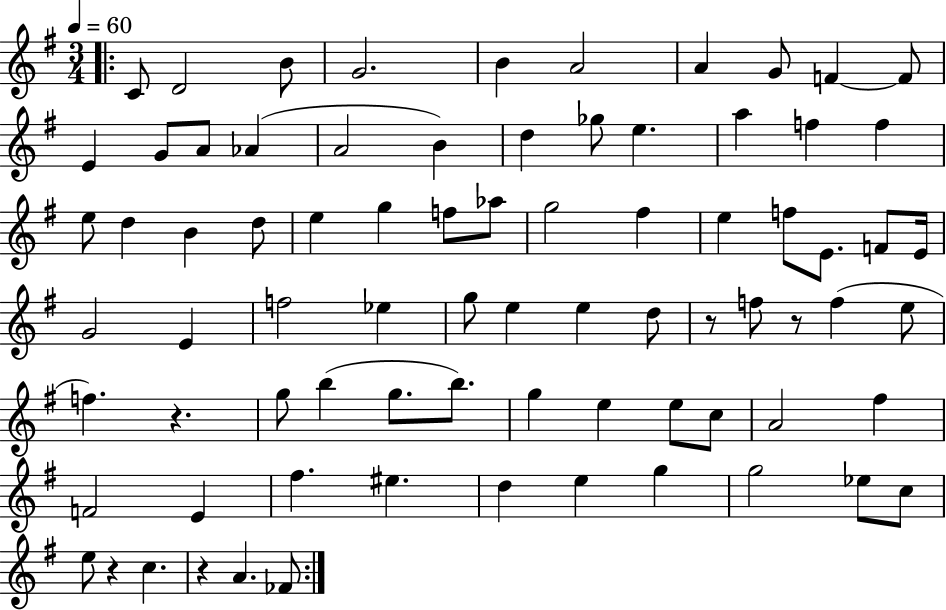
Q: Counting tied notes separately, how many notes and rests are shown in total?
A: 78